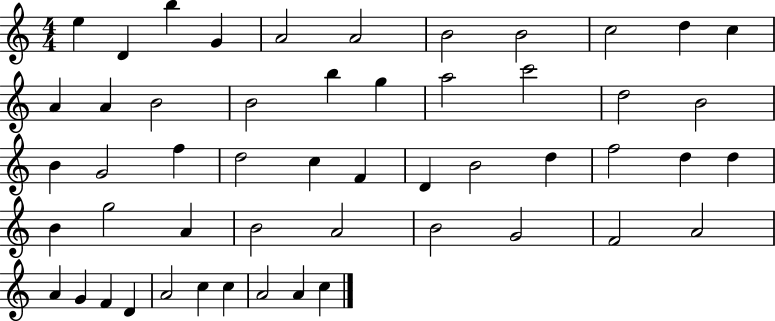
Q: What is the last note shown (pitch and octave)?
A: C5